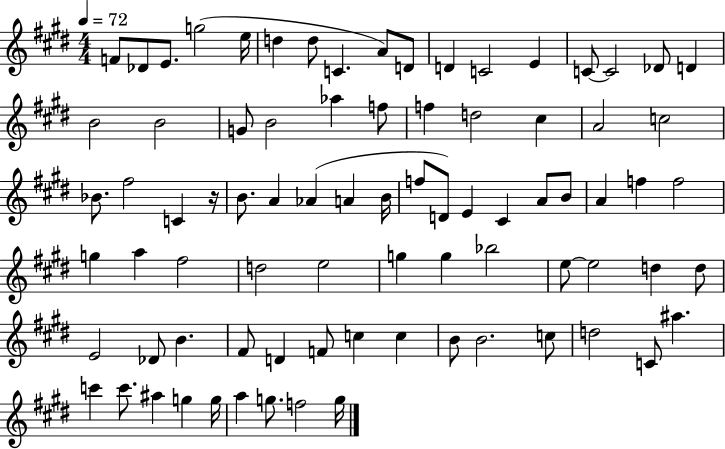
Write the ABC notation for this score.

X:1
T:
M:4/4
L:1/8
Q:1/4=72
K:E
=F _D E3/2 (=g4 e/2 | =d2 =d =C3 A) =D | =D2 =C4 E2 | =C- =C4 _D =D2 |
B4 B4 | =G B4 _a2 =f | =f2 =d4 c2 | A4 =c4 |
_B3/2 f4 =C2 z/2 | B3/2 A2 (_A2 =A2 B/2 | =f =D) E2 C2 A B | A2 =f2 =f4 |
=g2 a2 f4 | =d4 e4 | =g2 =g2 _b4 | e- e4 =d2 =d |
E4 _D B3 | F =D2 =F =c2 =c2 | B B6 =c | =d4 =C ^a3 |
=c'2 =c'3/2 ^a2 =g2 =g/2 | a2 =g3/2 =f4 =g/2 |]